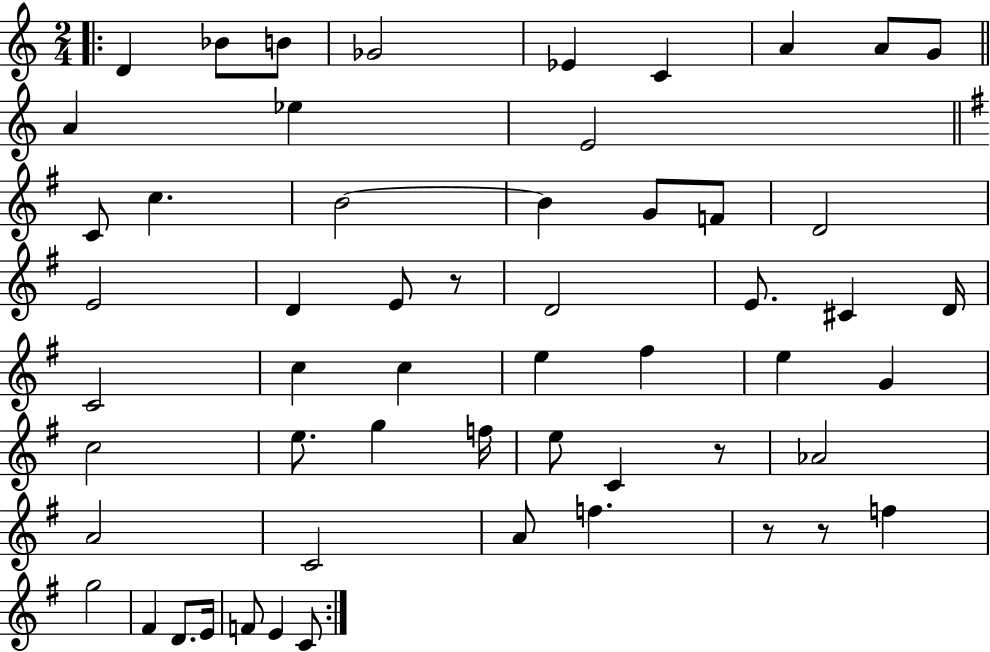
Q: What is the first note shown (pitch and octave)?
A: D4